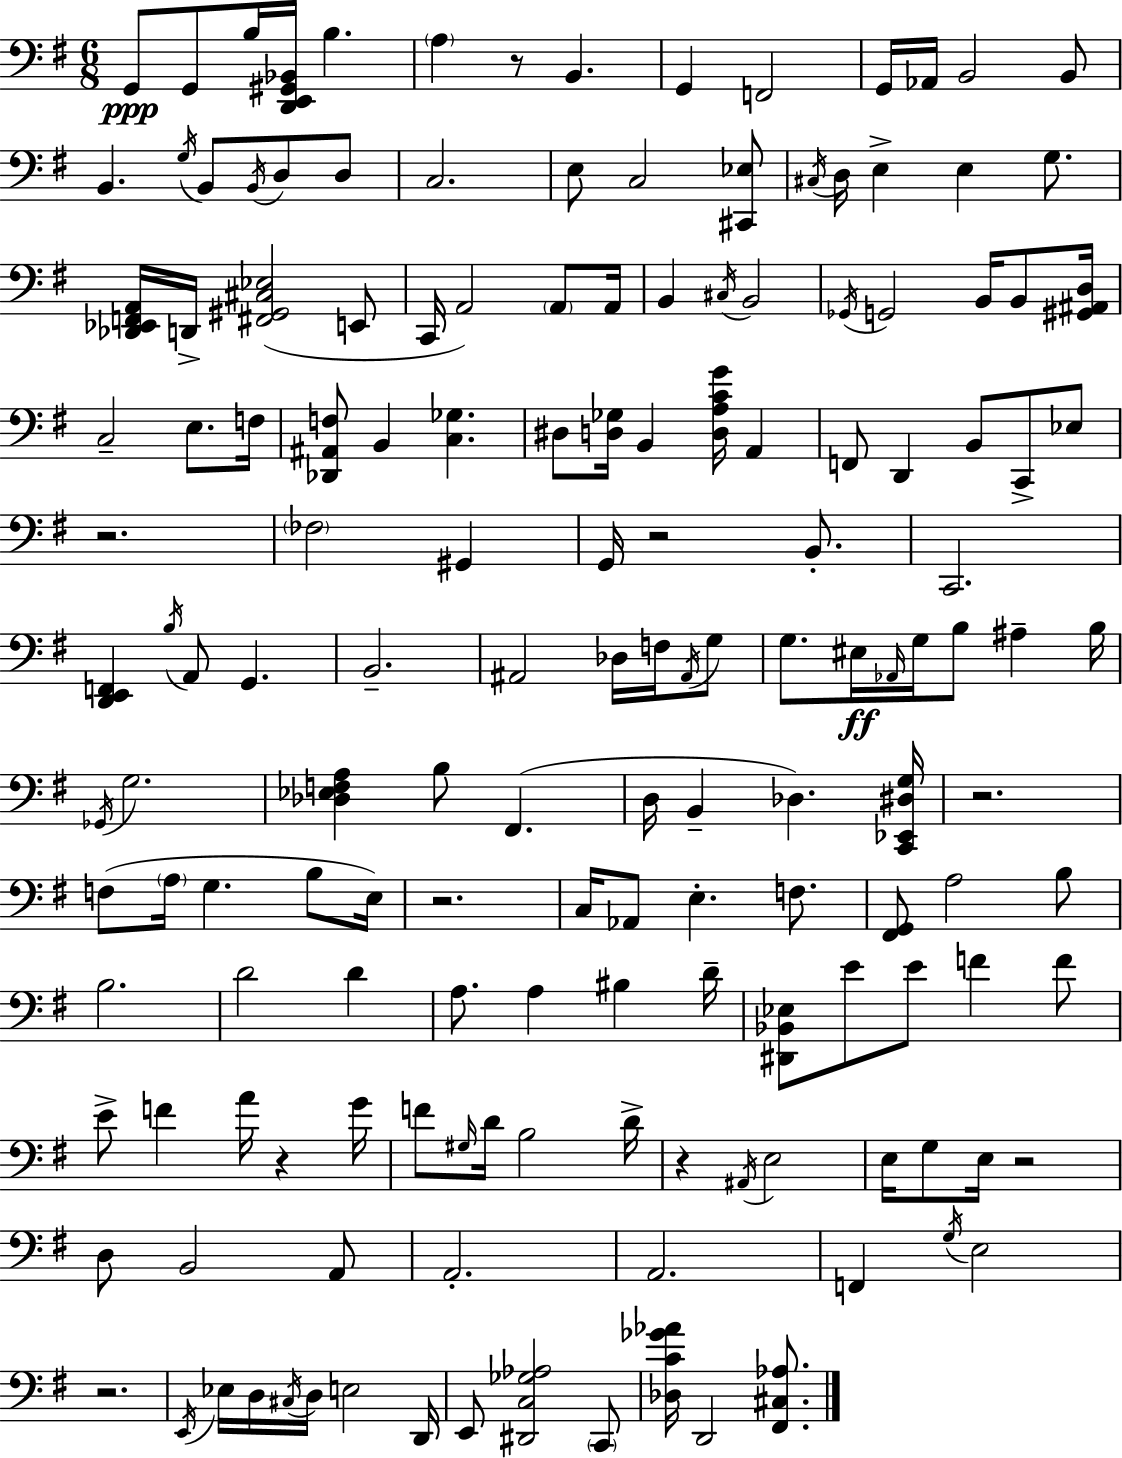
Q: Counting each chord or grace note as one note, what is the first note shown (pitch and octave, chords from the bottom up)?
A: G2